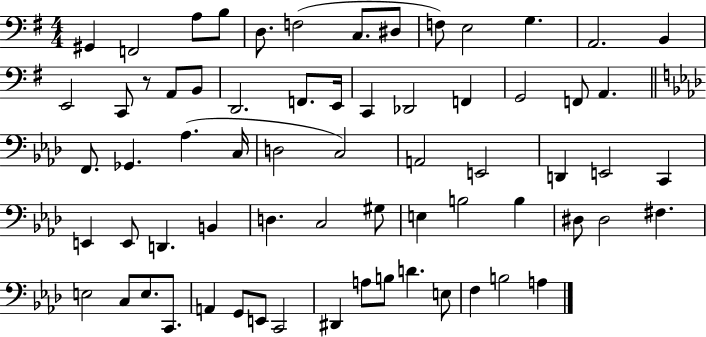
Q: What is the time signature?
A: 4/4